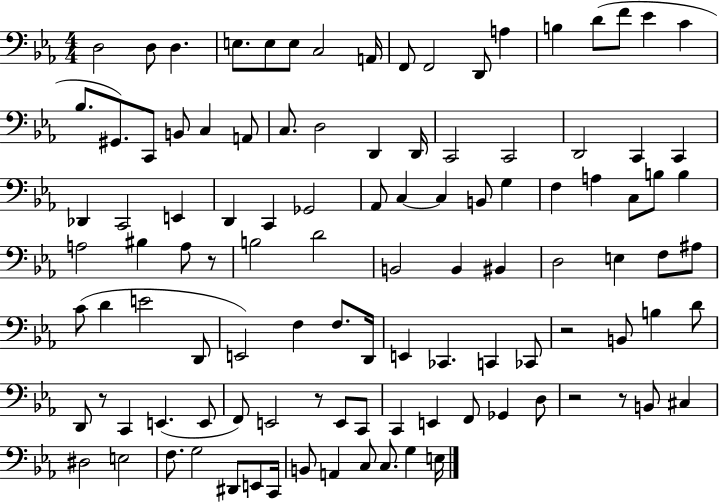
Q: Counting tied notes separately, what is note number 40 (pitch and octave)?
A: C3